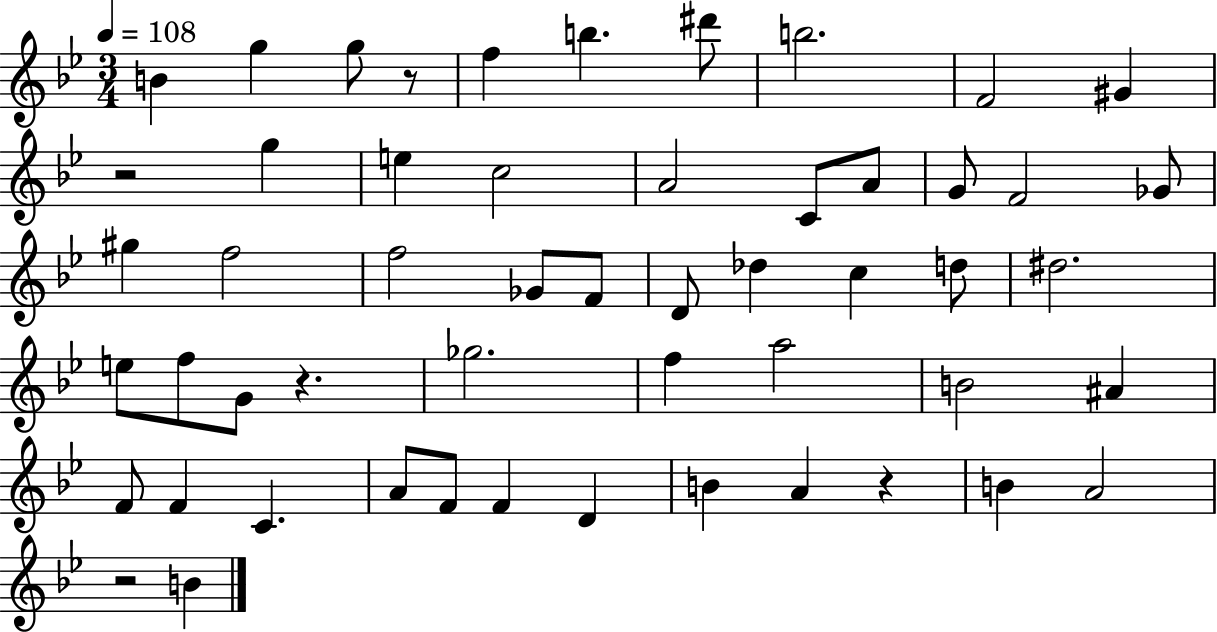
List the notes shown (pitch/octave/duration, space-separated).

B4/q G5/q G5/e R/e F5/q B5/q. D#6/e B5/h. F4/h G#4/q R/h G5/q E5/q C5/h A4/h C4/e A4/e G4/e F4/h Gb4/e G#5/q F5/h F5/h Gb4/e F4/e D4/e Db5/q C5/q D5/e D#5/h. E5/e F5/e G4/e R/q. Gb5/h. F5/q A5/h B4/h A#4/q F4/e F4/q C4/q. A4/e F4/e F4/q D4/q B4/q A4/q R/q B4/q A4/h R/h B4/q